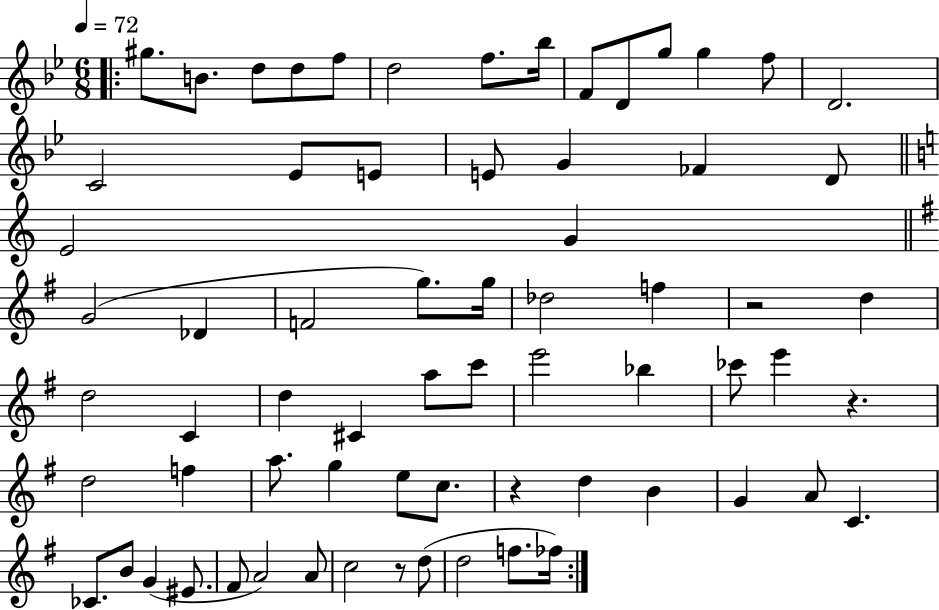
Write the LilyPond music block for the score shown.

{
  \clef treble
  \numericTimeSignature
  \time 6/8
  \key bes \major
  \tempo 4 = 72
  \repeat volta 2 { \bar ".|:" gis''8. b'8. d''8 d''8 f''8 | d''2 f''8. bes''16 | f'8 d'8 g''8 g''4 f''8 | d'2. | \break c'2 ees'8 e'8 | e'8 g'4 fes'4 d'8 | \bar "||" \break \key c \major e'2 g'4 | \bar "||" \break \key e \minor g'2( des'4 | f'2 g''8.) g''16 | des''2 f''4 | r2 d''4 | \break d''2 c'4 | d''4 cis'4 a''8 c'''8 | e'''2 bes''4 | ces'''8 e'''4 r4. | \break d''2 f''4 | a''8. g''4 e''8 c''8. | r4 d''4 b'4 | g'4 a'8 c'4. | \break ces'8. b'8 g'4( eis'8. | fis'8 a'2) a'8 | c''2 r8 d''8( | d''2 f''8. fes''16) | \break }
}